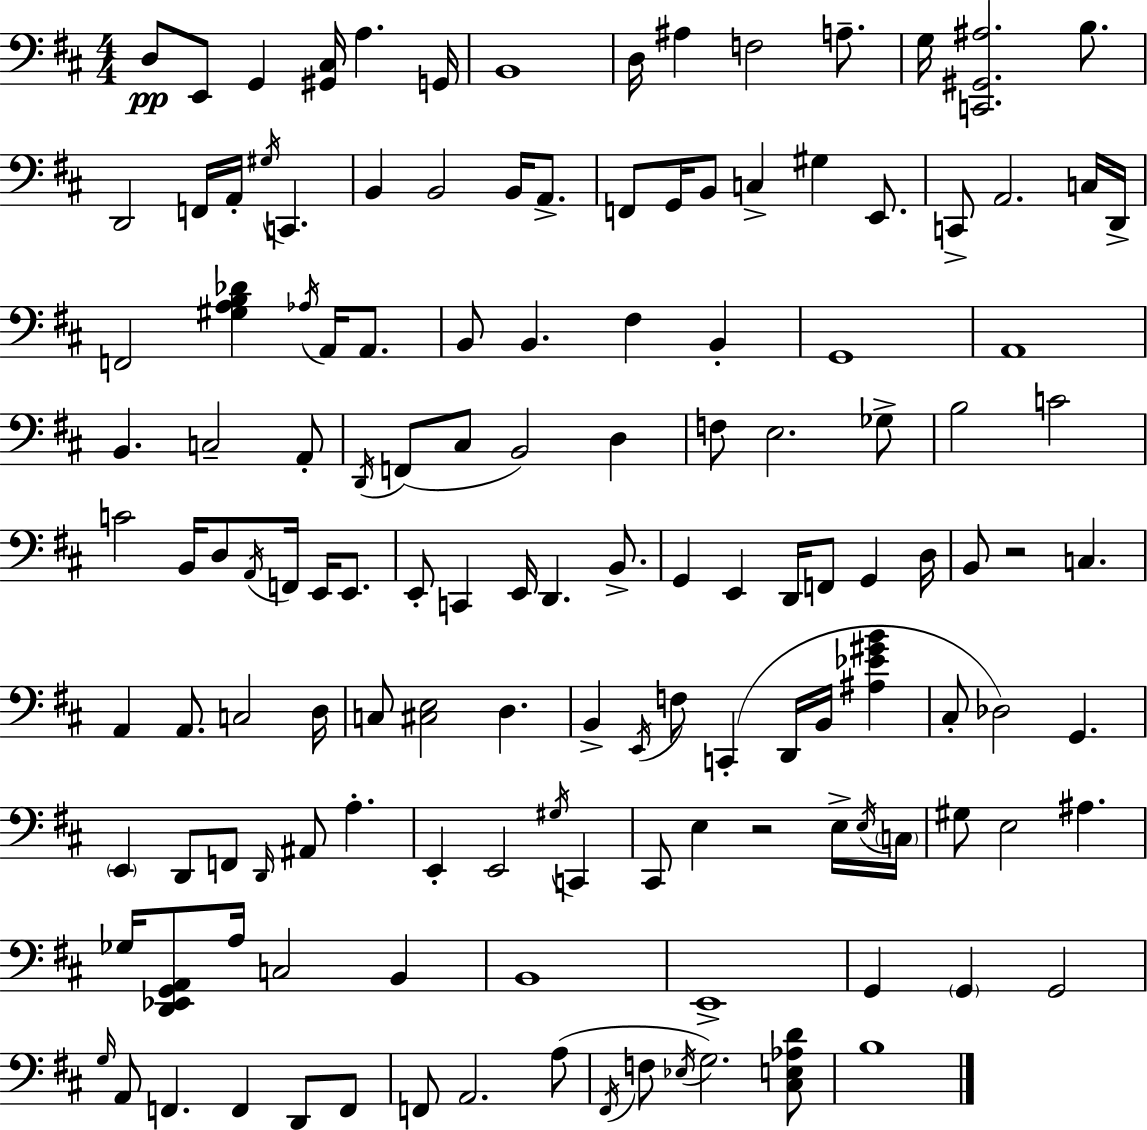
D3/e E2/e G2/q [G#2,C#3]/s A3/q. G2/s B2/w D3/s A#3/q F3/h A3/e. G3/s [C2,G#2,A#3]/h. B3/e. D2/h F2/s A2/s {G#3/s} C2/q. B2/q B2/h B2/s A2/e. F2/e G2/s B2/e C3/q G#3/q E2/e. C2/e A2/h. C3/s D2/s F2/h [G#3,A3,B3,Db4]/q {Ab3/s} A2/s A2/e. B2/e B2/q. F#3/q B2/q G2/w A2/w B2/q. C3/h A2/e {D2/s} F2/e C#3/e B2/h D3/q F3/e E3/h. Gb3/e B3/h C4/h C4/h B2/s D3/e {A2/s} F2/s E2/s E2/e. E2/e C2/q E2/s D2/q. B2/e. G2/q E2/q D2/s F2/e G2/q D3/s B2/e R/h C3/q. A2/q A2/e. C3/h D3/s C3/e [C#3,E3]/h D3/q. B2/q {E2/s} F3/e C2/q D2/s B2/s [A#3,Eb4,G#4,B4]/q C#3/e Db3/h G2/q. E2/q D2/e F2/e {D2/s} A#2/e A3/q. E2/q E2/h {G#3/s} C2/q C#2/e E3/q R/h E3/s {E3/s} C3/s G#3/e E3/h A#3/q. Gb3/s [D2,Eb2,G2,A2]/e A3/s C3/h B2/q B2/w E2/w G2/q G2/q G2/h {G3/s} A2/e F2/q. F2/q D2/e F2/e F2/e A2/h. A3/e {F#2/s} F3/e {Eb3/s} G3/h. [C#3,E3,Ab3,D4]/e B3/w